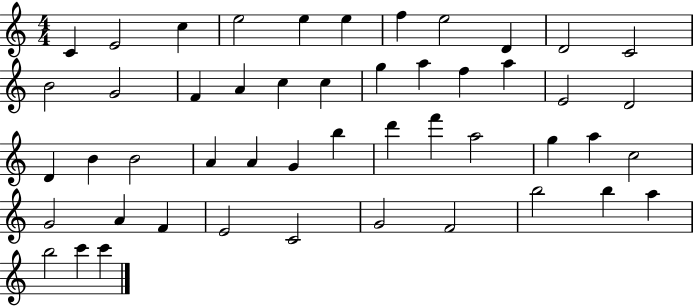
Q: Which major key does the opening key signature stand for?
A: C major